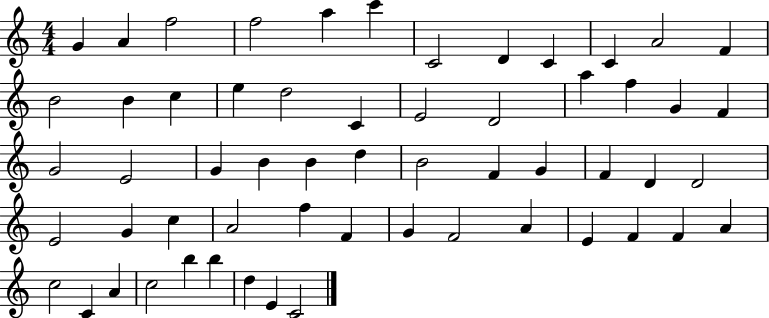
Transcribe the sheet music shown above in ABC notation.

X:1
T:
M:4/4
L:1/8
K:C
G2 A2 f4 | f4 a2 c'2 | C4 D2 C2 | C2 A4 F2 |
B4 B2 c2 | e2 d4 C2 | E4 D4 | a2 f2 G2 F2 |
G4 E4 | G2 B2 B2 d2 | B4 F2 G2 | F2 D2 D4 |
E4 G2 c2 | A4 f2 F2 | G2 F4 A2 | E2 F2 F2 A2 |
c4 C2 A2 | c4 b2 b2 | d2 E2 C4 |]